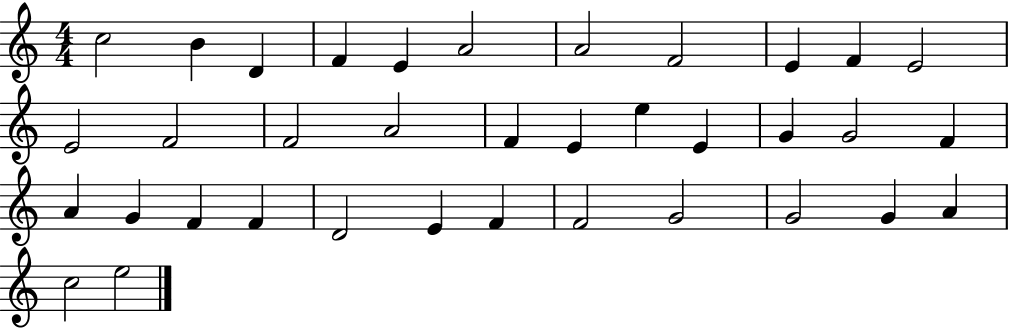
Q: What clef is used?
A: treble